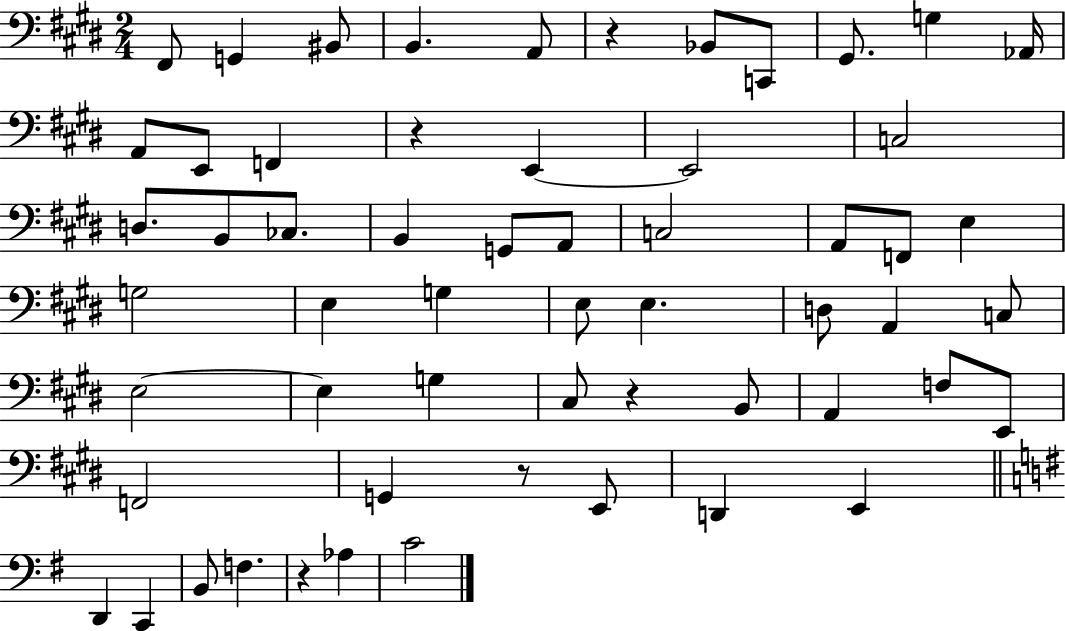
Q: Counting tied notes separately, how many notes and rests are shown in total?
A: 58